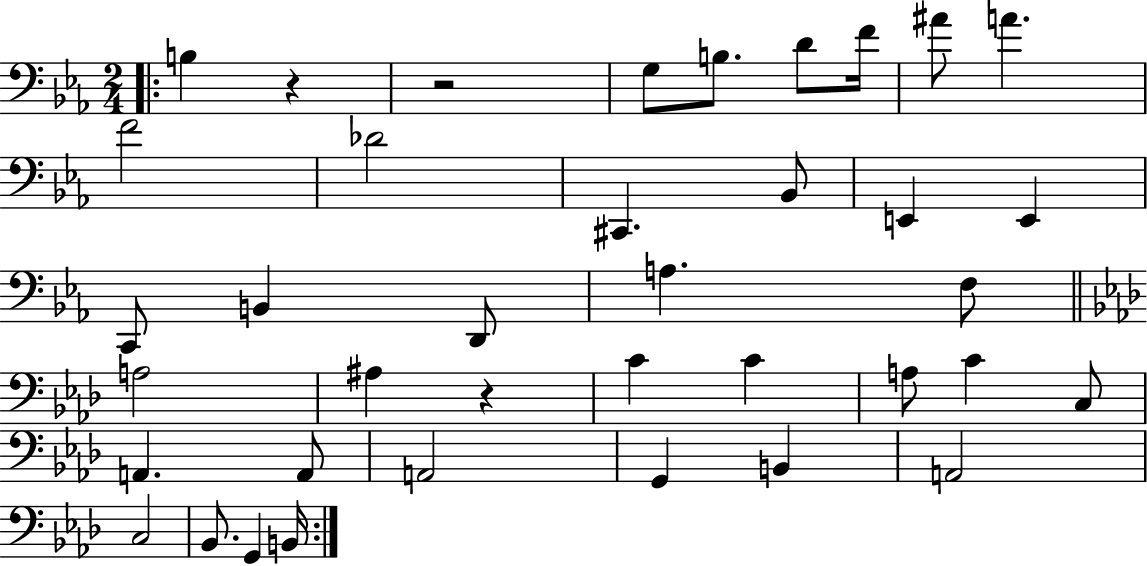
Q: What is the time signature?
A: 2/4